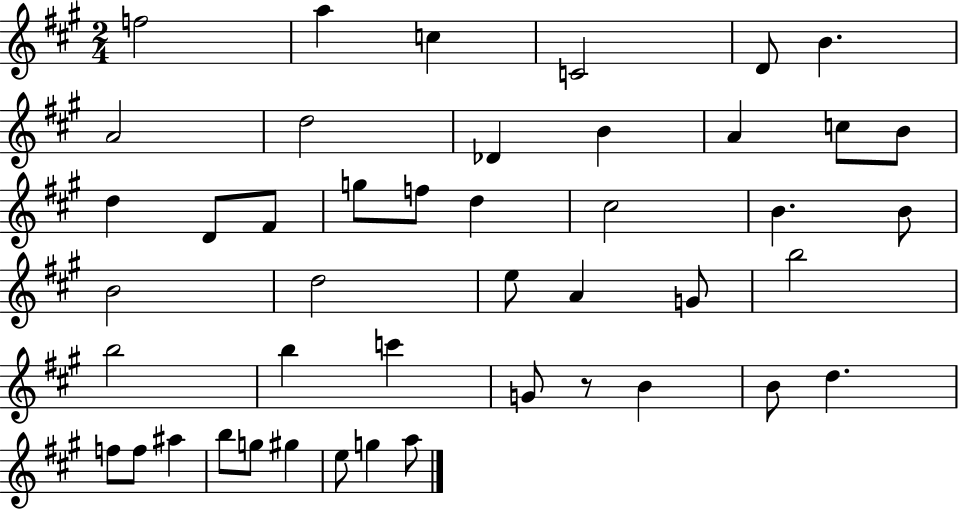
X:1
T:
M:2/4
L:1/8
K:A
=f4 | a2 =c2 | =C4 | D B3 |
A4 | d4 | _D2 B2 | A2 =c B |
d2 D F | =g =f d2 | c4 | B3 B |
B4 | d4 | e A2 =G | b4 |
b4 | b2 =c'2 | =G z B2 | B d3 |
=f =f ^a2 | b =g ^g2 | e =g2 a |]